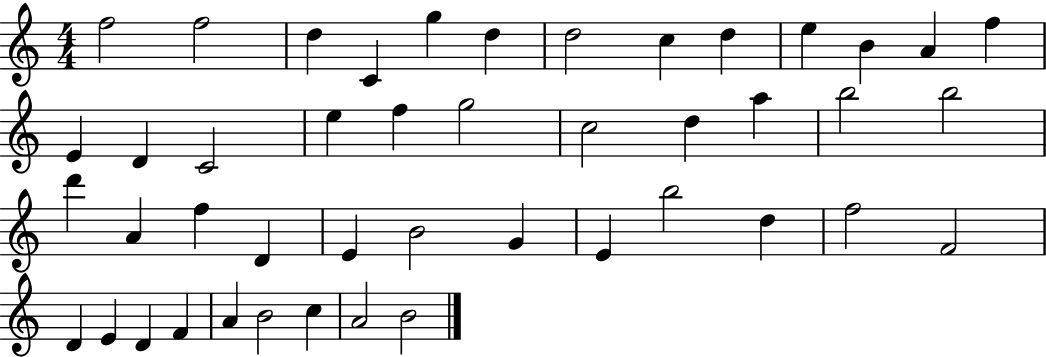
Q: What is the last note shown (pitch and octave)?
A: B4